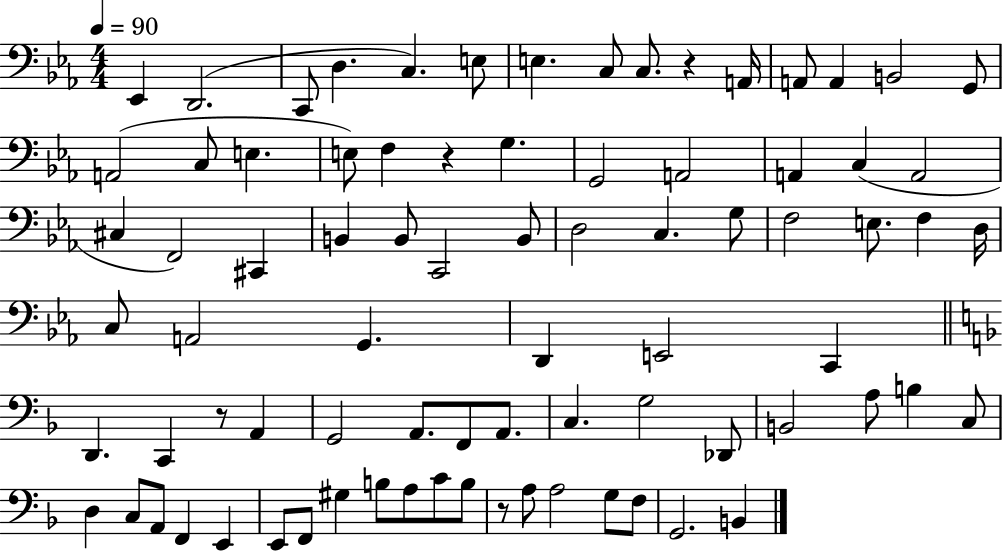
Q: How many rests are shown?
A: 4